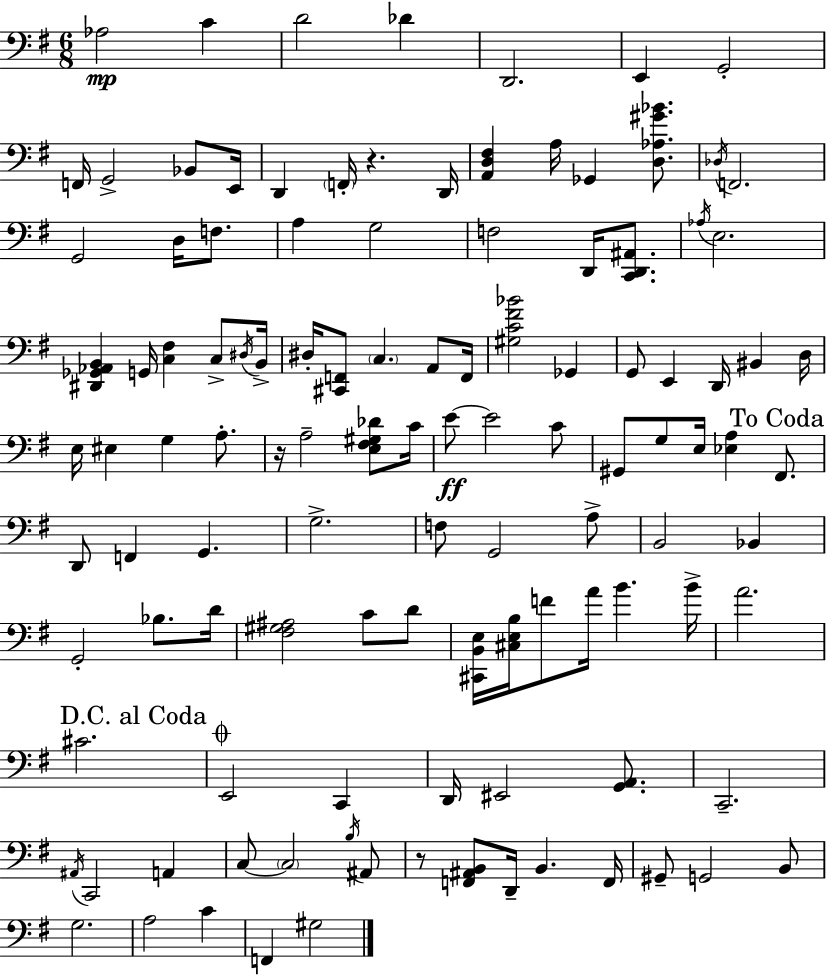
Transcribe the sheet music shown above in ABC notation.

X:1
T:
M:6/8
L:1/8
K:G clef=bass
!mp!_A,4 C2 | D4 _D2 | D,,6 | E,,2 .G,,4 |
=F,,/2 !accent!G,,4 _B,, E,,/2 | D,,2 .=F,,/2 z3 D,,/2 | [A,,D,F,]2 A,/2 _G,,2 [D,_A,^G_B]3/2 | {/_D,/2} =F,,6 |
G,,4 D,/2 =F,3/2 | A,2 G,4 | =F,4 D,,/2 [C,,D,,^A,,]3/2 | {/_A,/2} E,6 |
[^D,,_G,,_A,,B,,]2 =G,,/2 [C,F,]2 !accent!C, {/^D,/2} !accent!B,,/2 | .^D,/2 [^C,,=F,,] =C,3 A,, =F,,/2 | [^G,CF_B]4 _G,,2 | G,, E,,2 D,,/2 ^B,,2 D,/2 |
E,/2 ^E,2 G,2 .A,3/2 | z/2 !tenuto!A,4 [E,F,^G,_D] C/2 | !ff!E- E4 C | ^G,, =G, E,/2 [_E,A,]2 F,,3/2 "^To Coda"|
D,, =F,,2 G,,3 | !accent!G,6 | =F, G,,4 !accent!A, | B,,4 _B,,2 |
.G,,4 _B,3/2 D/2 | [F,^G,^A,]4 C D | [^C,,B,,E,]/2 [^C,E,B,]/2 =F A/2 B3 !accent!B/2 | A6 |
^C6 "^D.C. al Coda"| !coda!E,,4 C,,2 | D,,/2 ^E,,4 [G,,A,,]3/2 | !tenuto!C,,6 |
{/^A,,/2} C,,4 =A,,2 | C,- C,4 {/B,/2} ^A,, | z [=F,,^A,,B,,] !tenuto!D,,/2 B,,3 =F,,/2 | !tenuto!^G,, =G,,4 B,, |
G,6 | A,4 C2 | =F,,2 ^G,4 |]